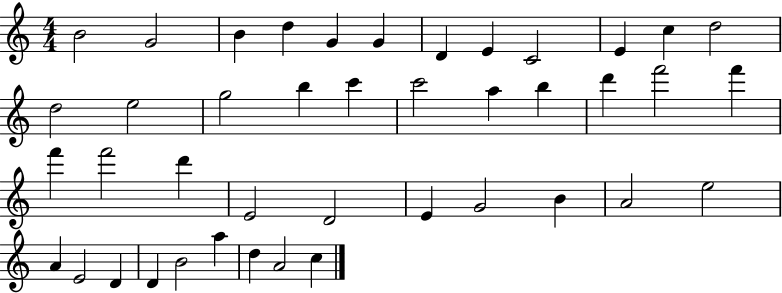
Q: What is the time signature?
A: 4/4